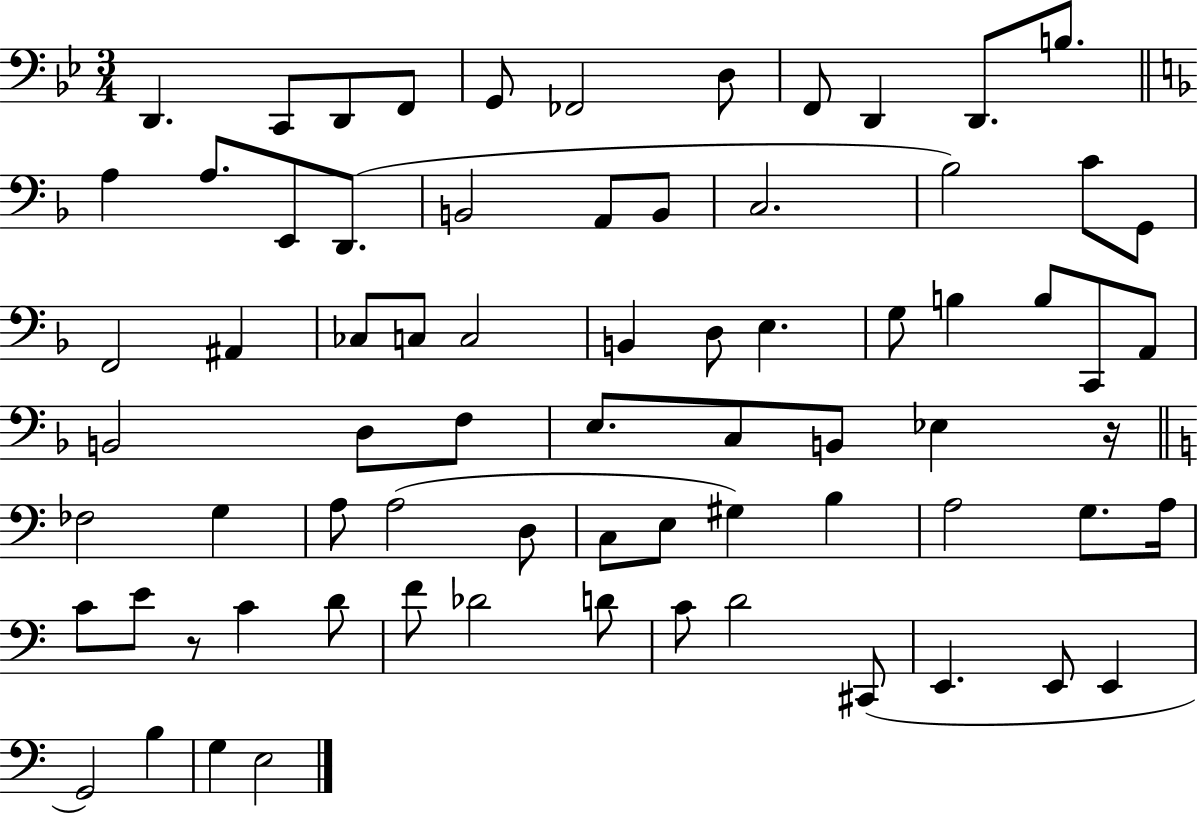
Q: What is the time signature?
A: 3/4